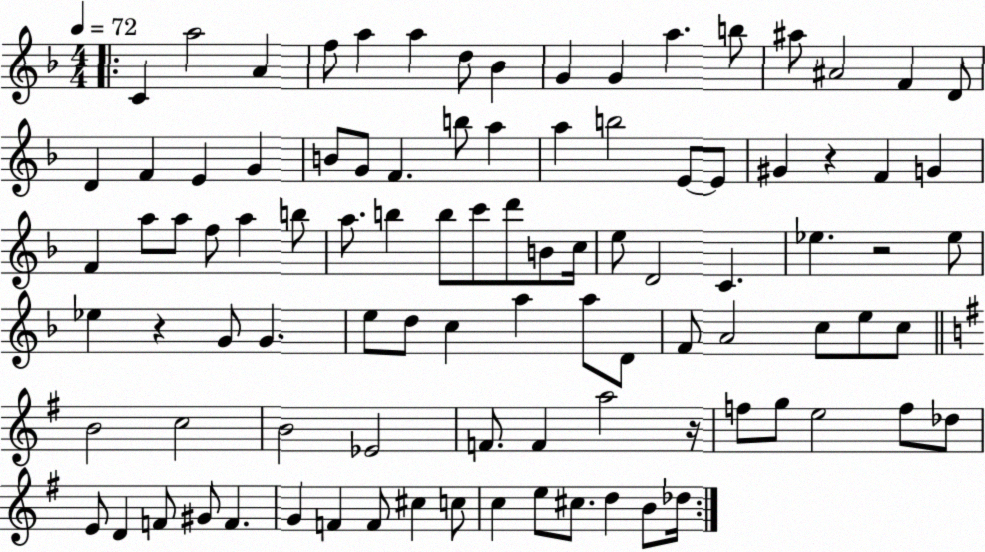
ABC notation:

X:1
T:
M:4/4
L:1/8
Q:1/4=72
K:F
|: C2 a4 A2 | f a2 a2 d B2 | G2 G2 a3 =b | ^a ^A4 F2 D |
D2 F2 E2 G2 | =B G F3 =b a2 | a2 =b4 E- E | ^G2 z2 F2 =G2 |
F2 a a f a2 =b | a3/2 =b2 =b c' d' =B c/2 | e D4 C3 | _e3 z4 _e |
_e2 z2 G G3 | e d c2 a2 a D | F A4 c e c ||
K:Em
B4 c4 | B4 _E4 | =F3/2 =F2 a4 z/2 | =f g e4 =f _d |
E D2 =F ^G =F3 | G2 =F2 =F ^c2 =c | c2 e ^c3/2 d2 B _d/2 :|